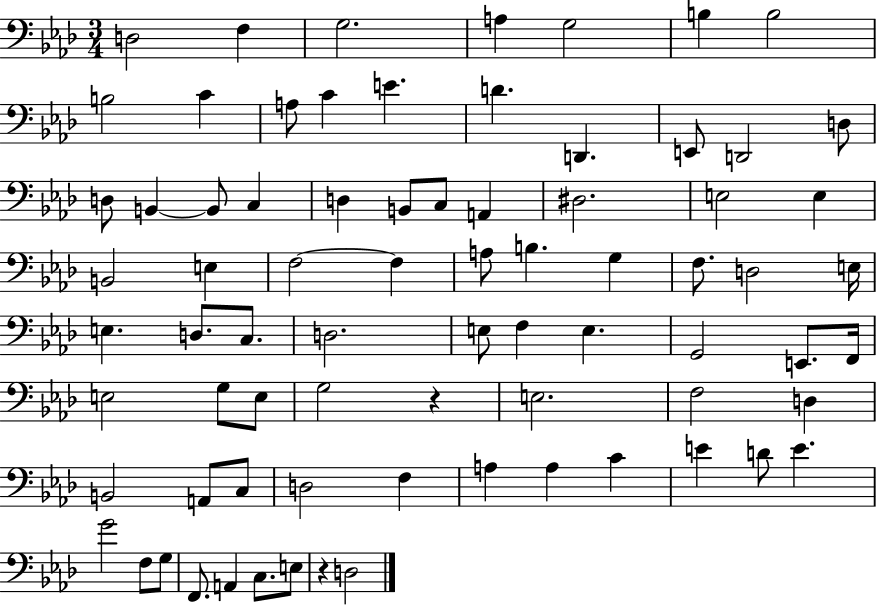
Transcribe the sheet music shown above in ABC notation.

X:1
T:
M:3/4
L:1/8
K:Ab clef=bass
=D,4 F,2 | G,6 | =A,2 G,4 | =B,2 =B,4 |
=B,4 C2 | =A, C2 =E3 | =D3 =D,,3 | =E,, =D,,4 =D, |
=D, =B,,2- =B,, C,2 | =D,2 =B,, C, =A,,2 | ^D,6 | =E,4 =E,2 |
=B,,4 =E,2 | F,4- F,2 | =A, =B,3 G,2 | F,3/2 =D,4 =E,/2 |
=E,3 =D,3/2 C,3/2 | =D,6 | =E, F,2 =E,3 | G,,4 =E,,3/2 F,,/2 |
=E,4 G, =E, | G,4 z2 | =E,6 | F,4 =D,2 |
=B,,4 =A,, C, | =D,4 F,2 | =A,2 =A,2 C2 | =E2 =D =E3 |
G4 F, G, | F,,3/2 =A,,2 C,3/2 =E, | z2 =D,4 |]